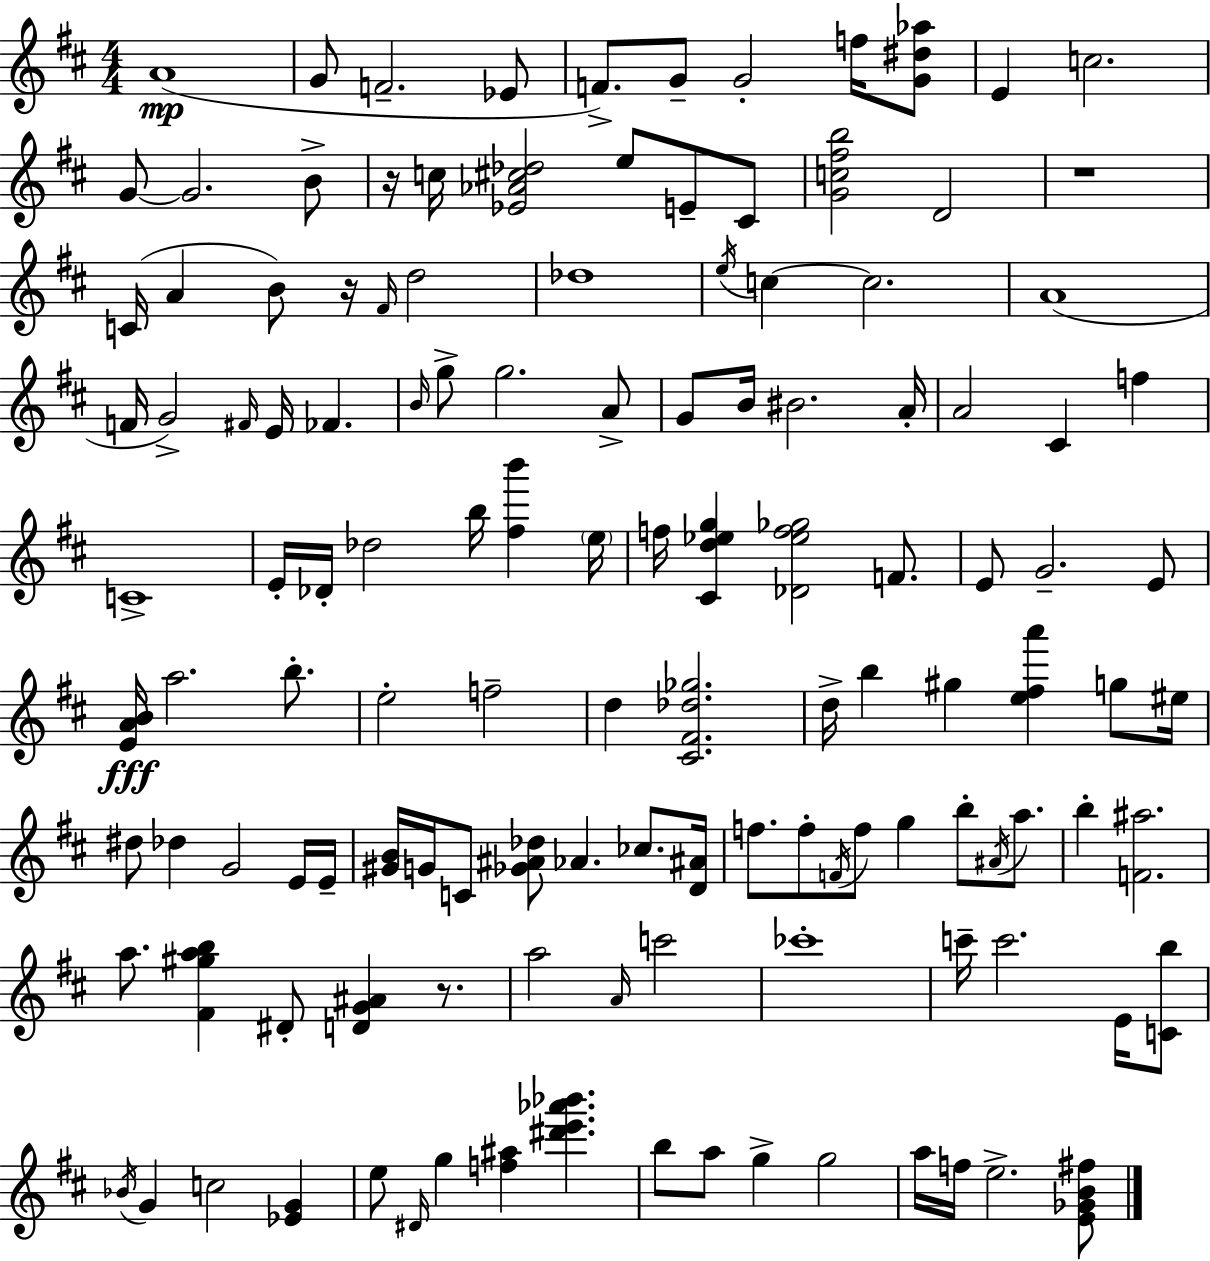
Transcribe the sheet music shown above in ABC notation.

X:1
T:
M:4/4
L:1/8
K:D
(!mp!A8 | G !tenuto!=F6 _E | !accent!=F3/2) !tenuto!G .G4 =f/2 [G^d_a] | E2 =c6 |
G- G6 !accent!B | z/2 =c/2 [_E_A^c_d]4 =e !tenuto!=E ^C | [G=cfb]4 D4 | z8 |
(=C/2 A2 B) z/2 {F/2} d4 | _d8 | {/e/2} =c2- =c6 | (A8 |
=F/2 !accent!G4) {^F/2} E/2 _F3 | {B/2} !accent!g g6 !accent!A | G B/2 ^B6 .A/2 | A4 C2 =f2 |
!accent!=C8 | .E/2 ._D/2 _d4 b/2 [fb']2 e/2 | =f/2 [Cd_eg]2 [_D_e=f_g]4 =F3/2 | E !tenuto!G6 E |
!fff![EAB]/2 a6 .b3/2 | .e4 !tenuto!=f4 | d2 [CF_d_g]6 | !accent!d/2 b2 ^g2 [efa']2 =g ^e/2 |
^d _d2 G4 E/2 !tenuto!E/2 | [^GB]/2 =G/2 =C [_G^A_d] _A3 _c3/2 [=D^A]/2 | =f3/2 .=f {/=F/2} =f g2 .b {/^A/2} =a3/2 | .b2 [=F^a]6 |
a3/2 [F^gab]2 .^D [=D=G^A]2 z3/2 | a4 {A/2} =c'4 | ._c'8 | !tenuto!=c'/2 =c'6 E/2 [=Cb] |
{/_B/2} G2 =c4 [_EG]2 | e {^D/2} g2 [=f^a]2 [^d'e'_a'_b']3 | b a !accent!g2 g4 | a/2 =f/2 !accent!e6 [E_GB^f] |]